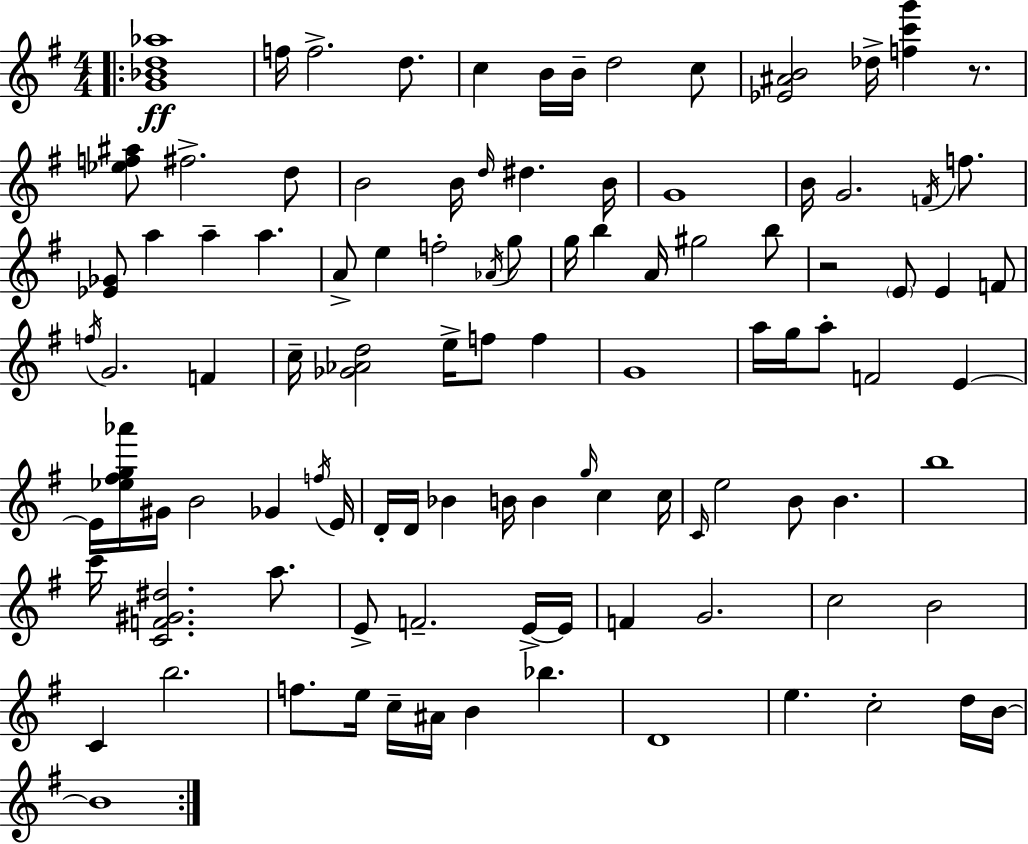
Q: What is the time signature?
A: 4/4